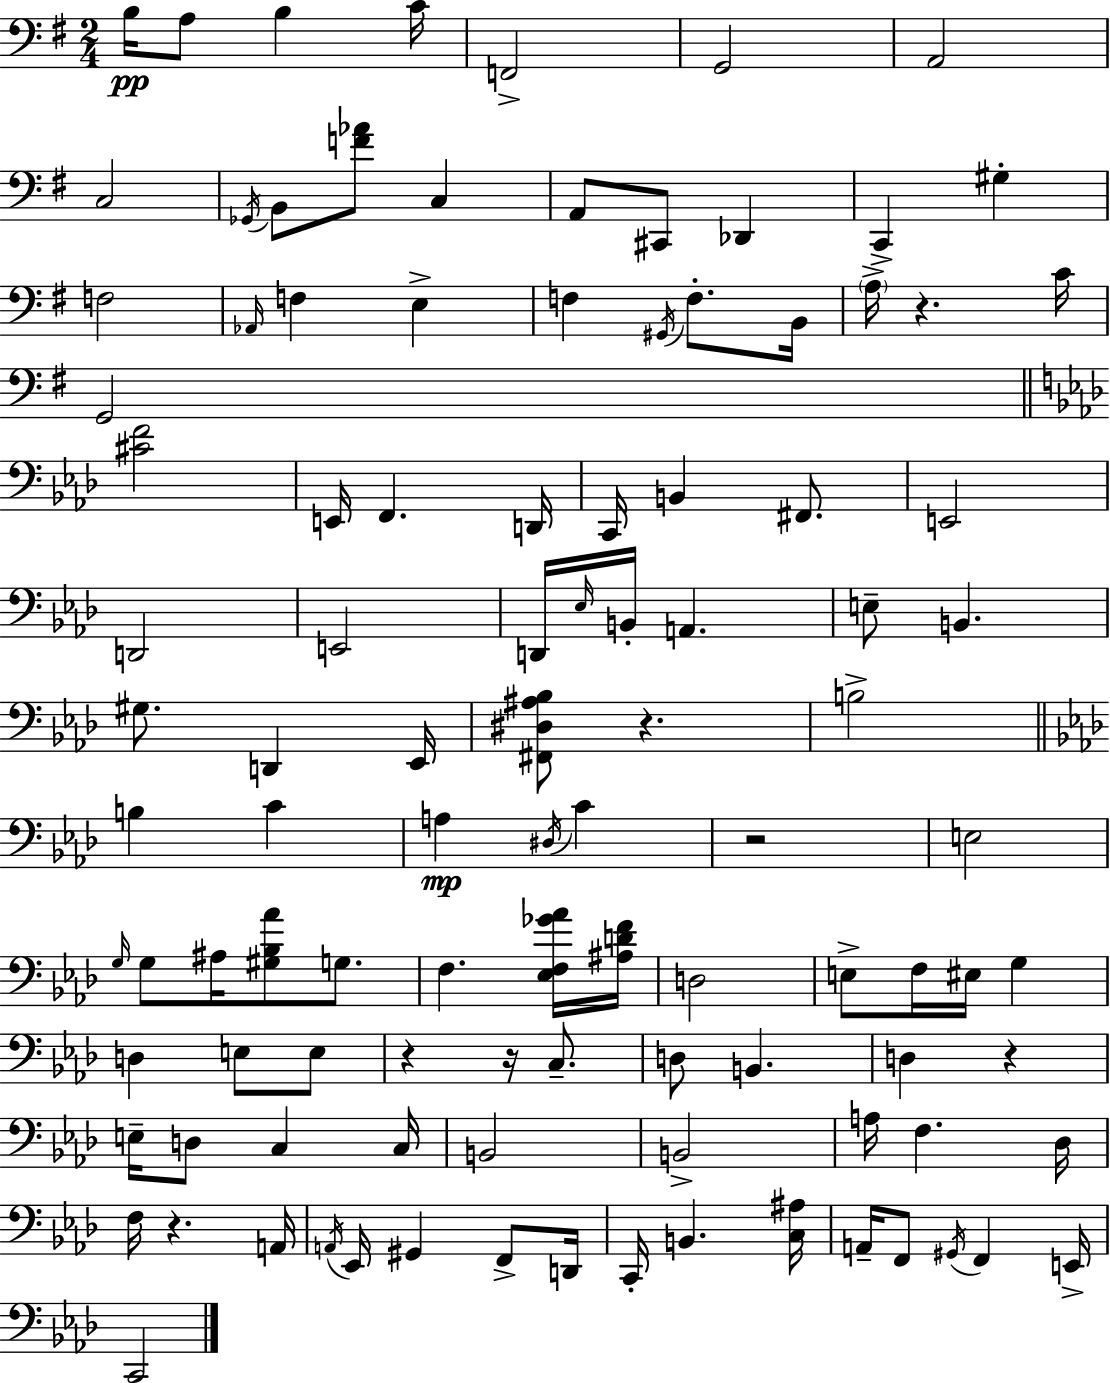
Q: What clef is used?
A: bass